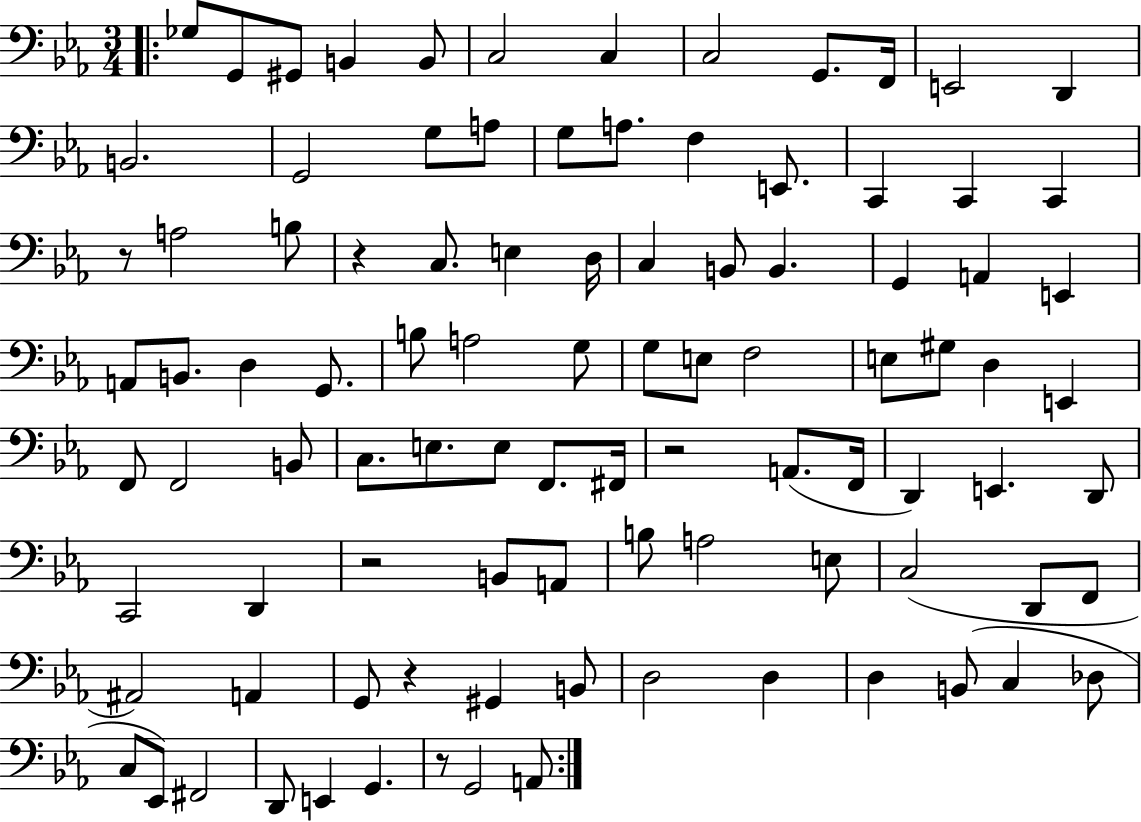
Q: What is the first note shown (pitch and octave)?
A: Gb3